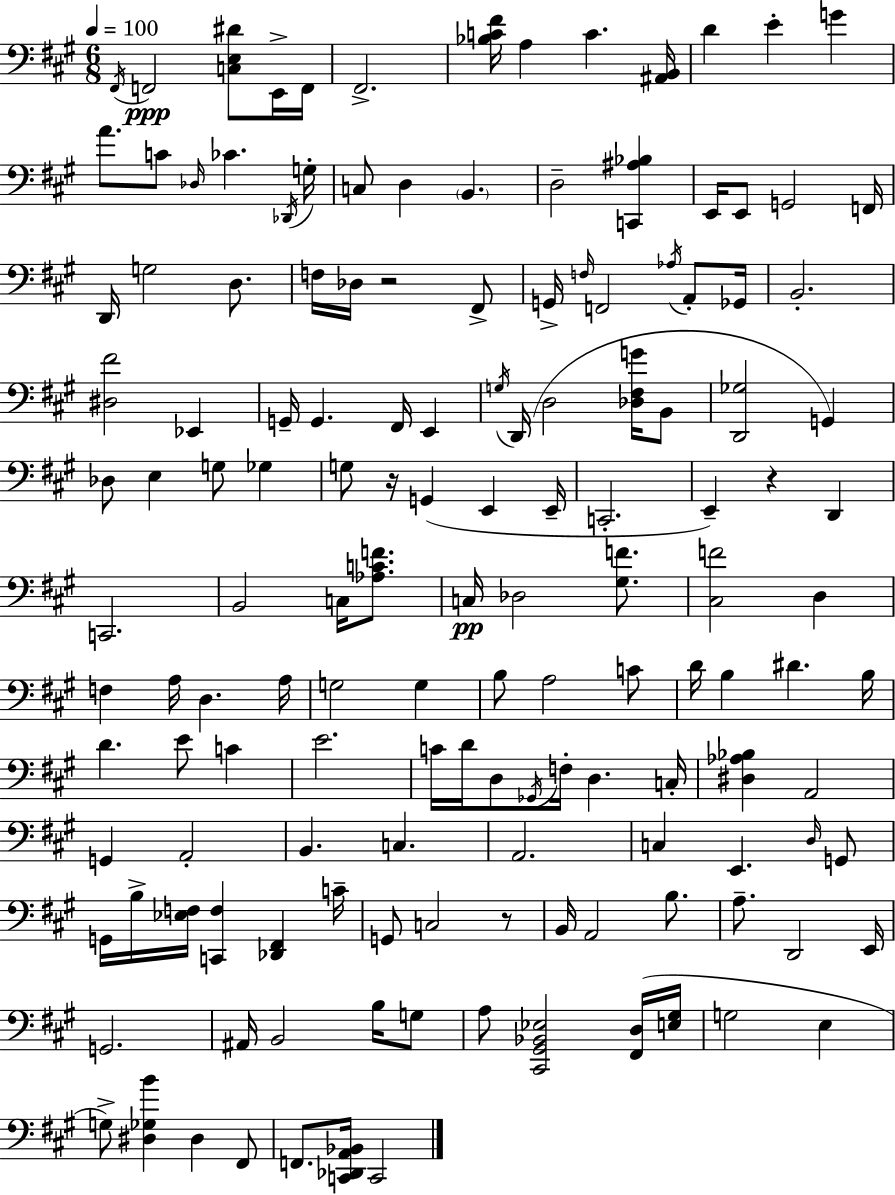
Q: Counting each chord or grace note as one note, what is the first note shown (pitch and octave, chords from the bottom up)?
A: F#2